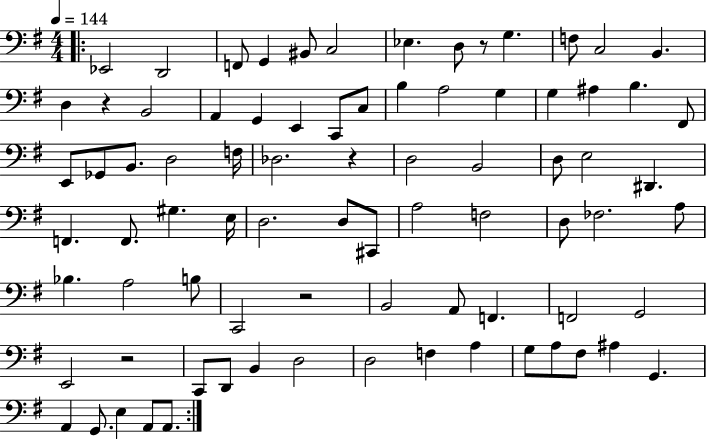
{
  \clef bass
  \numericTimeSignature
  \time 4/4
  \key g \major
  \tempo 4 = 144
  \repeat volta 2 { \bar ".|:" ees,2 d,2 | f,8 g,4 bis,8 c2 | ees4. d8 r8 g4. | f8 c2 b,4. | \break d4 r4 b,2 | a,4 g,4 e,4 c,8 c8 | b4 a2 g4 | g4 ais4 b4. fis,8 | \break e,8 ges,8 b,8. d2 f16 | des2. r4 | d2 b,2 | d8 e2 dis,4. | \break f,4. f,8. gis4. e16 | d2. d8 cis,8 | a2 f2 | d8 fes2. a8 | \break bes4. a2 b8 | c,2 r2 | b,2 a,8 f,4. | f,2 g,2 | \break e,2 r2 | c,8 d,8 b,4 d2 | d2 f4 a4 | g8 a8 fis8 ais4 g,4. | \break a,4 g,8. e4 a,8 a,8. | }
}